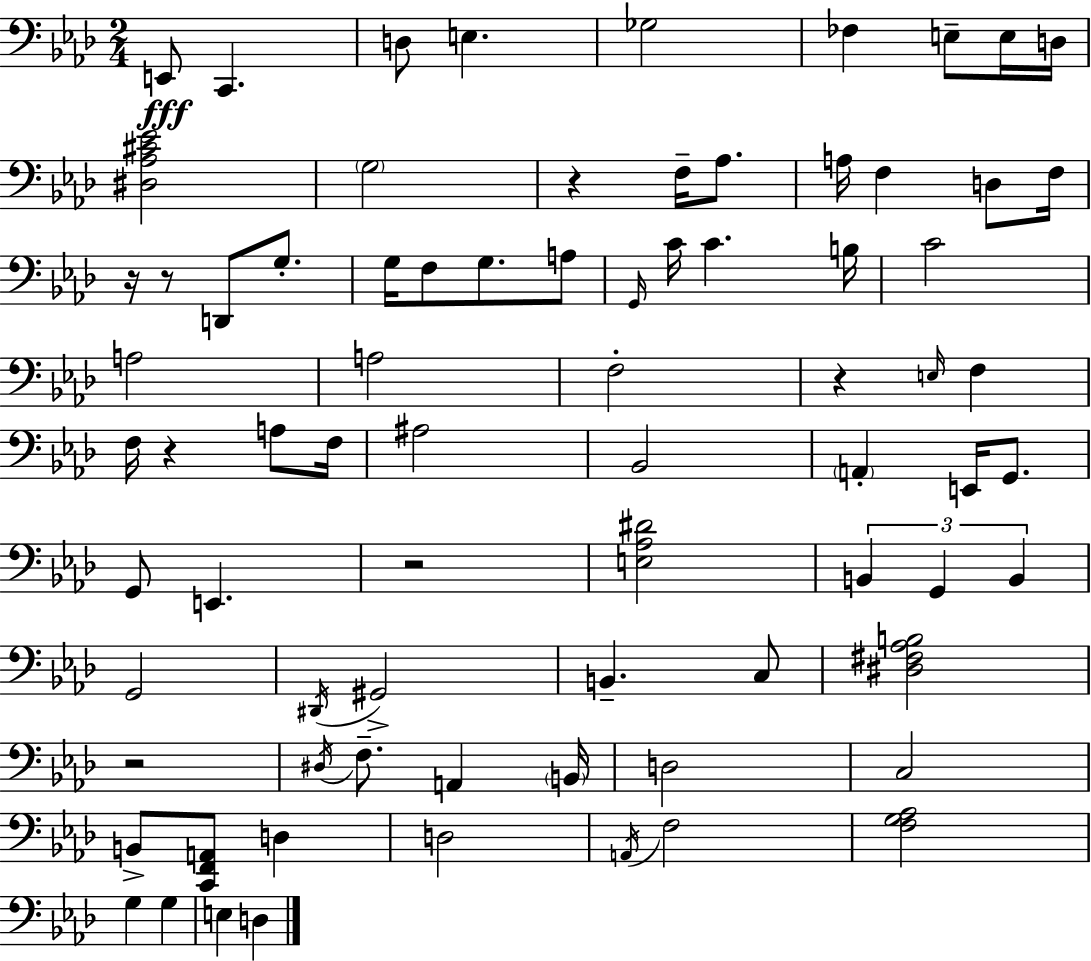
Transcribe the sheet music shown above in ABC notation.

X:1
T:
M:2/4
L:1/8
K:Ab clef=bass
!fff!=E,, C,,3 | =D, =E,3 | _G,4 | _F,2 !tenuto!=E, =E,/2 =D,/2 |
[^D,A,^CE]4 | G,4 | z2 !tenuto!F,/2 A,3/2 | =A,/2 F,2 =D, F,/2 |
z/2 z =D,, .G,3/2 | G,/2 F, G,3/2 =A, | {G,,/2} C/2 C3 =B,/2 | C4 |
=A,4 | =A,4 | .F,4 | z2 {=E,/2} F,2 |
F,/2 z2 =A, F,/2 | ^A,4 | B,,4 | .=A,,2 =E,,/2 G,,3/2 |
G,, =E,,3 | z4 | [=E,A,^D]4 | (3=B,,2 G,,2 =B,,2 |
G,,4 | {/^D,,/2} !accent!^G,,4 | !tenuto!=B,,3 C, | [^D,^F,A,=B,]4 |
z4 | {/^D,/2} !tenuto!F,3/2 =A,,2 =B,,/2 | =D,4 | C,4 |
!accent!=B,, [C,,F,,=A,,] =D,2 | =D,4 | {/=A,,/2} F,4 | [F,G,A,]4 |
G,2 G,2 | =E,2 =D,2 |]